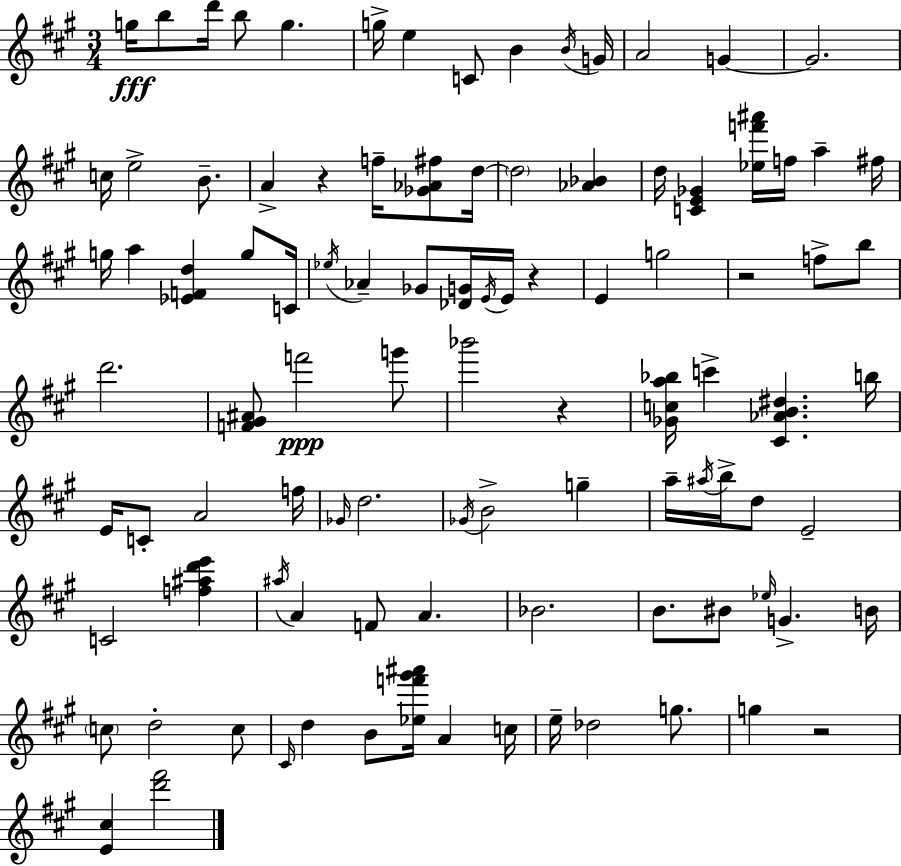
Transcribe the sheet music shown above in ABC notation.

X:1
T:
M:3/4
L:1/8
K:A
!fff!=g/2 b d'/2 b =g3 | !accent!=g/2 e2 =C B2 {/B/2} =G/2 | A4 =G2- | =G6 |
=c/2 !accent!e4 !tenuto!B3/2 | !accent!A2 z2 !tenuto!=f/2 [_G_A^f] d/2- | d4 [_A_B]2 | d/2 [=CE_G]2 [_e=f'^a']/2 =f/2 !tenuto!=a2 ^f/2 |
=g/2 a2 [_E=Fd]2 =g =C/2 | {/_e/2} !tenuto!_A2 _G [_D=G]/2 {/=E/2} =E/2 z2 | E2 =g4 | z4 !accent!=f b |
d'6 | [=FG^A] !ppp!=f'4 =g' | _b'4 z2 | [_G=ca_b]/2 !accent!=c'2 [^C_A=B^d]3 =b/2 |
E/2 .=C A4 =f/2 | {_G/2} d6 | {/_G/2} !accent!B4 !tenuto!=g2 | !tenuto!a/2 {/^a/2} !accent!b/2 d !tenuto!E4 |
=C4 [=f^ad'e']2 | {/^a/2} =A2 =F =A3 | _B6 | B3/2 ^B {_e/2} !accent!=G3 =B/2 |
=c .d4 =c | {C/2} d2 B [_e=f'g'^a']/2 =A2 =c/2 | !tenuto!e/2 _d4 =g3/2 | =g2 z4 |
[Ec]2 [d'f']4 |]